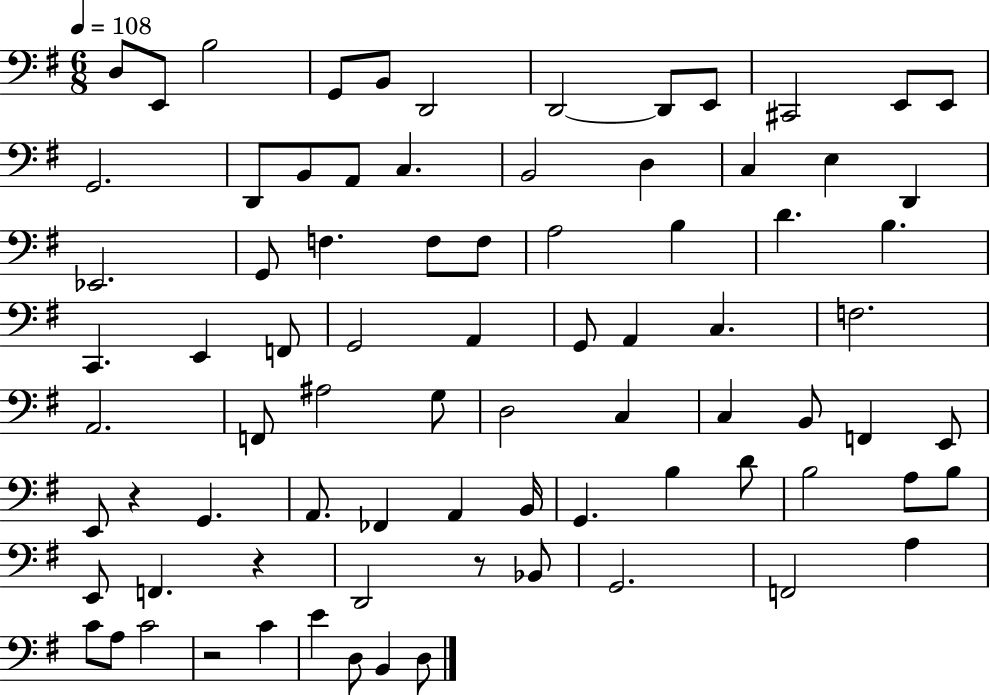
{
  \clef bass
  \numericTimeSignature
  \time 6/8
  \key g \major
  \tempo 4 = 108
  d8 e,8 b2 | g,8 b,8 d,2 | d,2~ d,8 e,8 | cis,2 e,8 e,8 | \break g,2. | d,8 b,8 a,8 c4. | b,2 d4 | c4 e4 d,4 | \break ees,2. | g,8 f4. f8 f8 | a2 b4 | d'4. b4. | \break c,4. e,4 f,8 | g,2 a,4 | g,8 a,4 c4. | f2. | \break a,2. | f,8 ais2 g8 | d2 c4 | c4 b,8 f,4 e,8 | \break e,8 r4 g,4. | a,8. fes,4 a,4 b,16 | g,4. b4 d'8 | b2 a8 b8 | \break e,8 f,4. r4 | d,2 r8 bes,8 | g,2. | f,2 a4 | \break c'8 a8 c'2 | r2 c'4 | e'4 d8 b,4 d8 | \bar "|."
}